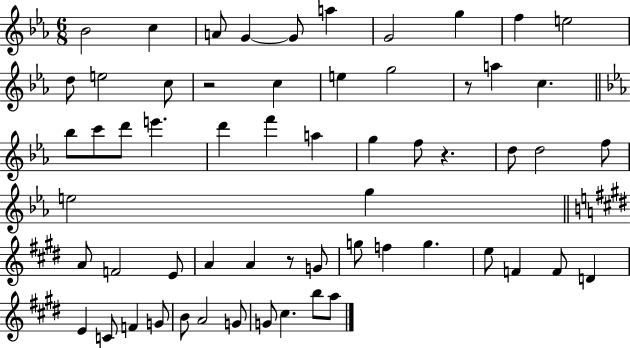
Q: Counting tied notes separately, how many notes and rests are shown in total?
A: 60